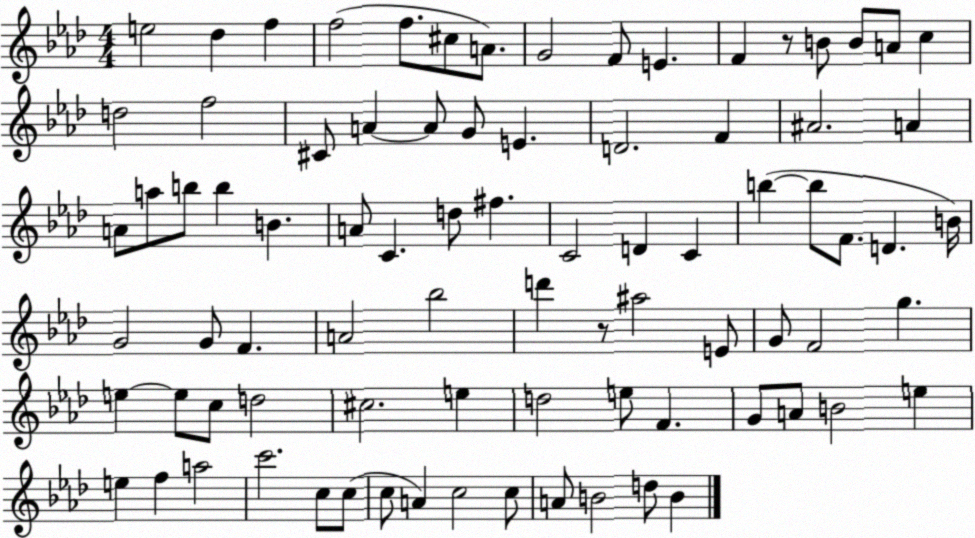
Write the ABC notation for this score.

X:1
T:
M:4/4
L:1/8
K:Ab
=e4 d2 f2 | (f4 f3/2 ^c =A3/2) | G4 F =E3 | F2 z =B =B =A c2 |
=d4 f4 | ^C =A2- =A G =E3 | =D6 F2 | ^A6 =A2 |
=A =a =b =b2 =B3 | =A C3 =d ^f3 | C4 =D2 C2 | (=b2- =b F3/2 =D3 =B/2) |
G4 G F3 | =A4 b4 | =d'2 z ^a4 =E | G F4 g3 |
=e2- =e c =d4 | ^c6 =e2 | =d4 =e F3 | G =A =B4 =e2 |
=e2 f2 =a4 | c'6 c (c | c =A2) c4 c | =A =B4 =d =B2 |]